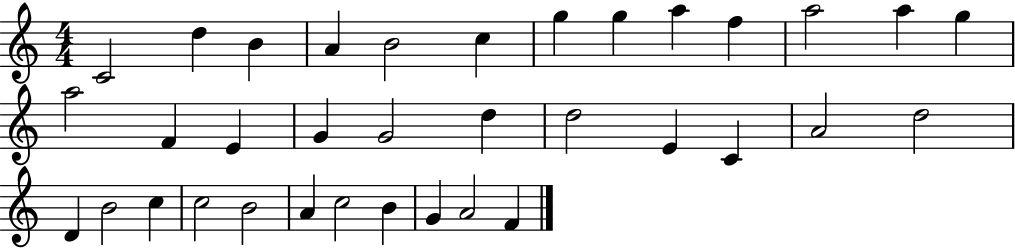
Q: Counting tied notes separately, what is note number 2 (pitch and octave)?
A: D5